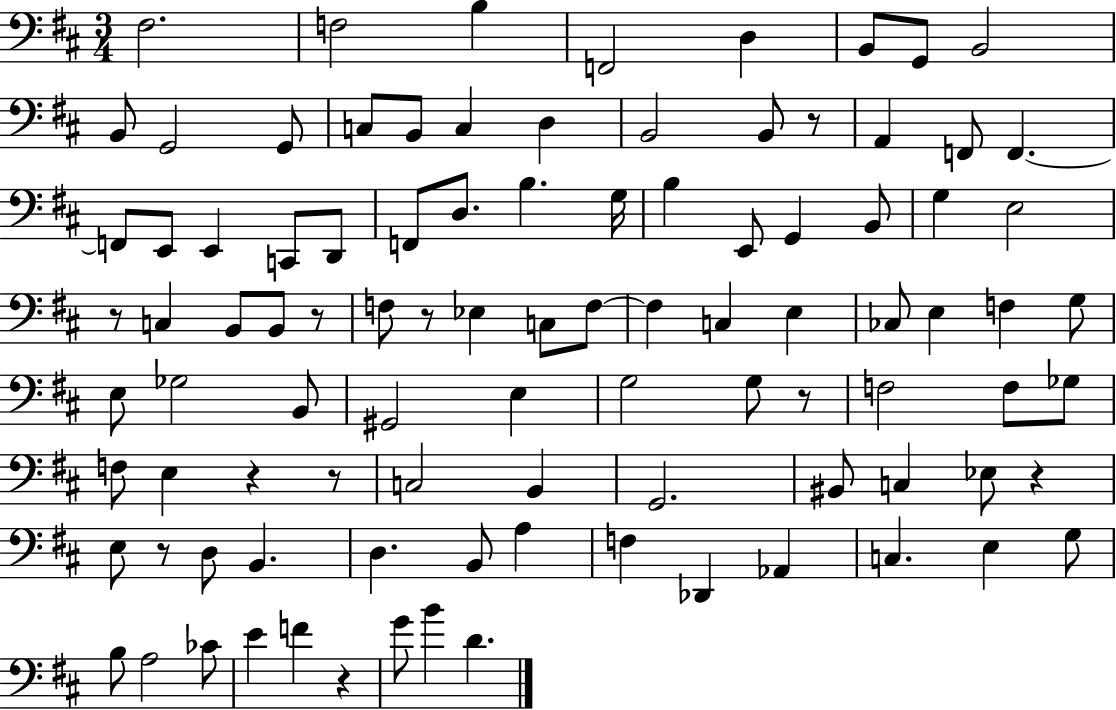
F#3/h. F3/h B3/q F2/h D3/q B2/e G2/e B2/h B2/e G2/h G2/e C3/e B2/e C3/q D3/q B2/h B2/e R/e A2/q F2/e F2/q. F2/e E2/e E2/q C2/e D2/e F2/e D3/e. B3/q. G3/s B3/q E2/e G2/q B2/e G3/q E3/h R/e C3/q B2/e B2/e R/e F3/e R/e Eb3/q C3/e F3/e F3/q C3/q E3/q Cb3/e E3/q F3/q G3/e E3/e Gb3/h B2/e G#2/h E3/q G3/h G3/e R/e F3/h F3/e Gb3/e F3/e E3/q R/q R/e C3/h B2/q G2/h. B#2/e C3/q Eb3/e R/q E3/e R/e D3/e B2/q. D3/q. B2/e A3/q F3/q Db2/q Ab2/q C3/q. E3/q G3/e B3/e A3/h Cb4/e E4/q F4/q R/q G4/e B4/q D4/q.